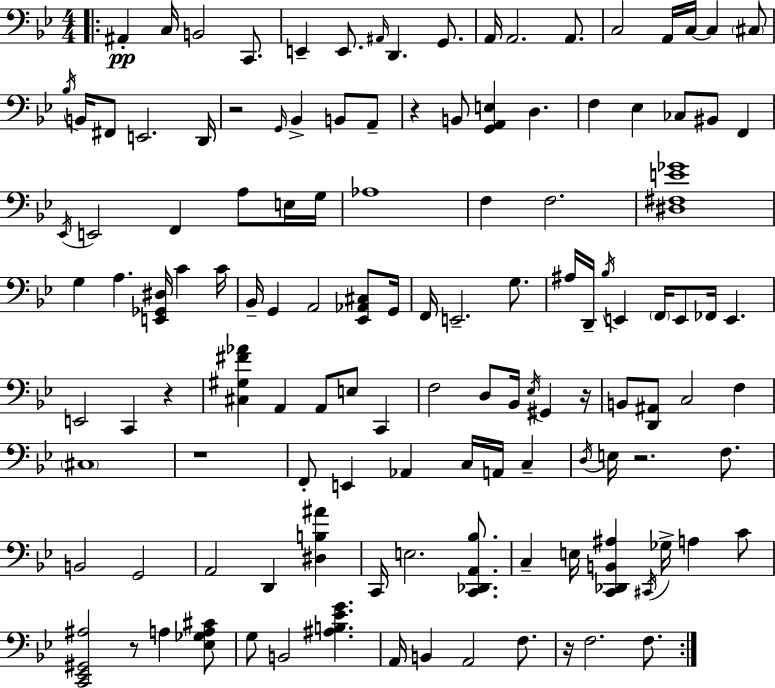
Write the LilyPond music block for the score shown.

{
  \clef bass
  \numericTimeSignature
  \time 4/4
  \key bes \major
  \repeat volta 2 { \bar ".|:" ais,4-.\pp c16 b,2 c,8. | e,4-- e,8. \grace { ais,16 } d,4. g,8. | a,16 a,2. a,8. | c2 a,16 c16~ c4 \parenthesize cis8 | \break \acciaccatura { bes16 } b,16 fis,8 e,2. d,16 | r2 \grace { g,16 } bes,4-> b,8 a,8-- | r4 b,8 <g, a, e>4 d4. | f4 ees4 ces8 bis,8 f,4 | \break \acciaccatura { ees,16 } e,2 f,4 a8 e16 g16 | aes1 | f4 f2. | <dis fis e' ges'>1 | \break g4 a4. <e, ges, dis>16 c'4 c'16 | bes,16-- g,4 a,2 <ees, aes, cis>8 g,16 | f,16 e,2.-- g8. | ais16 d,16-- \acciaccatura { bes16 } e,4 \parenthesize f,16 e,8 fes,16 e,4. | \break e,2 c,4 r4 | <cis gis fis' aes'>4 a,4 a,8 e8 c,4 | f2 d8 bes,16 \acciaccatura { ees16 } gis,4 r16 | b,8 <d, ais,>8 c2 f4 | \break \parenthesize cis1 | r1 | f,8-. e,4 aes,4 c16 a,16 c4-- | \acciaccatura { d16 } e16 r2. f8. | \break b,2 g,2 | a,2 d,4 <dis b ais'>4 | c,16 e2. <c, des, a, bes>8. | c4-- e16 <c, des, b, ais>4 \acciaccatura { cis,16 } ges16-> a4 c'8 | \break <c, ees, gis, ais>2 r8 a4 <ees ges a cis'>8 | g8 b,2 <ais b ees' g'>4. | a,16 b,4 a,2 f8. | r16 f2. f8. | \break }
}